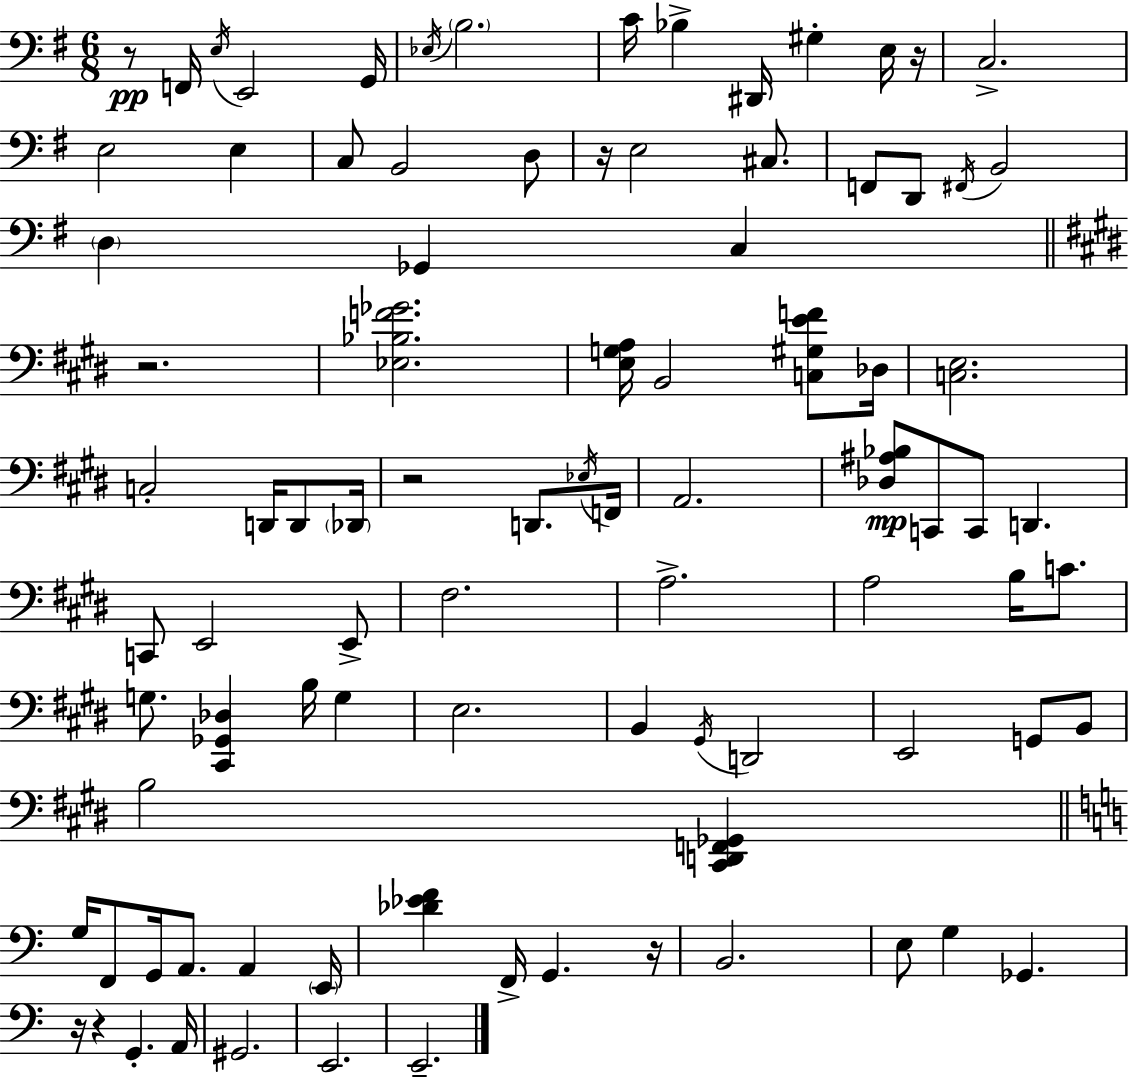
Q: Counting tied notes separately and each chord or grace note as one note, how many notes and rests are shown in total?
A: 91